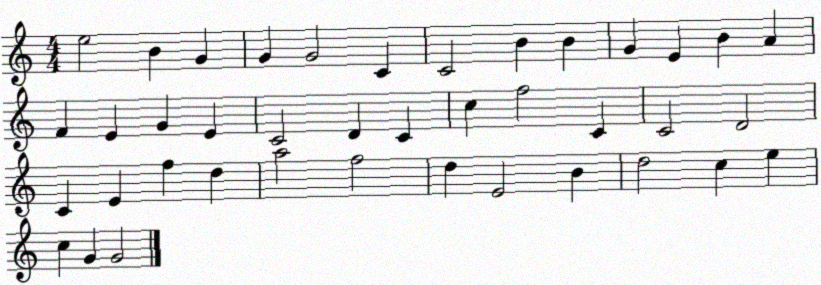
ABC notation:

X:1
T:
M:4/4
L:1/8
K:C
e4 B2 G2 | G2 G4 C2 | C4 B2 B2 | G2 E2 B2 A2 |
F2 E2 G2 E2 | C4 D2 C2 | c2 f4 C2 | C4 D4 |
C2 E2 f2 d2 | a4 f4 | d2 E4 B2 | d4 c2 e2 |
c2 G2 G4 |]